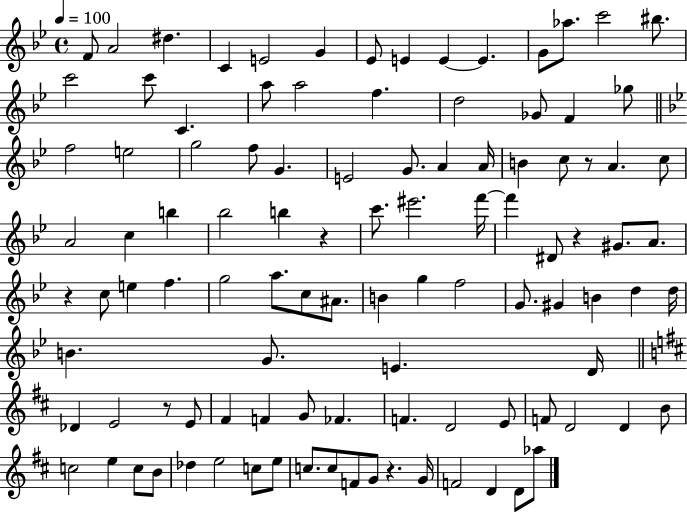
X:1
T:
M:C
L:1/8
Q:1/4=100
K:Bb
F A4 ^d3 | C2 =E4 G2 | E =E2 =E2- =E3 | G _a3/2 c'4 ^b3/2 |
c'4 c' C3 | a a4 f3 | d4 _G F2 _g ||
K:Gm
f4 =e4 | g4 f G3 | =E4 G3/2 A2 A/2 | =B2 c z A3 c |
A4 c2 =b2 | b4 =b2 z2 | c'3/2 ^e'6 f'/2- | f'2 ^D z2 ^G3/2 A3/2 |
z2 c =e2 f3 | g4 a3/2 c ^A3/2 | =B2 g2 f4 | G3/2 ^G2 =B2 d2 d/2 |
=B3 G3/2 =E3 D/2 ||
K:D
_D2 E4 z E | F2 =F2 G _F3 | =F3 D4 E | =F D4 D2 B |
=c4 e2 =c B | _d2 e4 =c e | =c3/2 =c =F G z3 G/2 | =F4 D2 D _a |]